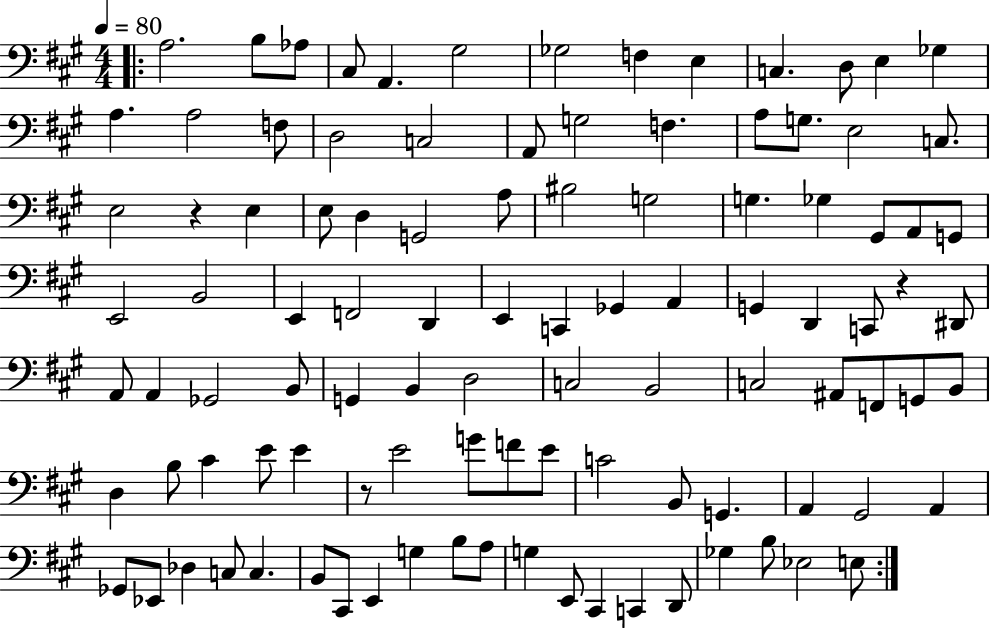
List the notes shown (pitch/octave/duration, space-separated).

A3/h. B3/e Ab3/e C#3/e A2/q. G#3/h Gb3/h F3/q E3/q C3/q. D3/e E3/q Gb3/q A3/q. A3/h F3/e D3/h C3/h A2/e G3/h F3/q. A3/e G3/e. E3/h C3/e. E3/h R/q E3/q E3/e D3/q G2/h A3/e B#3/h G3/h G3/q. Gb3/q G#2/e A2/e G2/e E2/h B2/h E2/q F2/h D2/q E2/q C2/q Gb2/q A2/q G2/q D2/q C2/e R/q D#2/e A2/e A2/q Gb2/h B2/e G2/q B2/q D3/h C3/h B2/h C3/h A#2/e F2/e G2/e B2/e D3/q B3/e C#4/q E4/e E4/q R/e E4/h G4/e F4/e E4/e C4/h B2/e G2/q. A2/q G#2/h A2/q Gb2/e Eb2/e Db3/q C3/e C3/q. B2/e C#2/e E2/q G3/q B3/e A3/e G3/q E2/e C#2/q C2/q D2/e Gb3/q B3/e Eb3/h E3/e